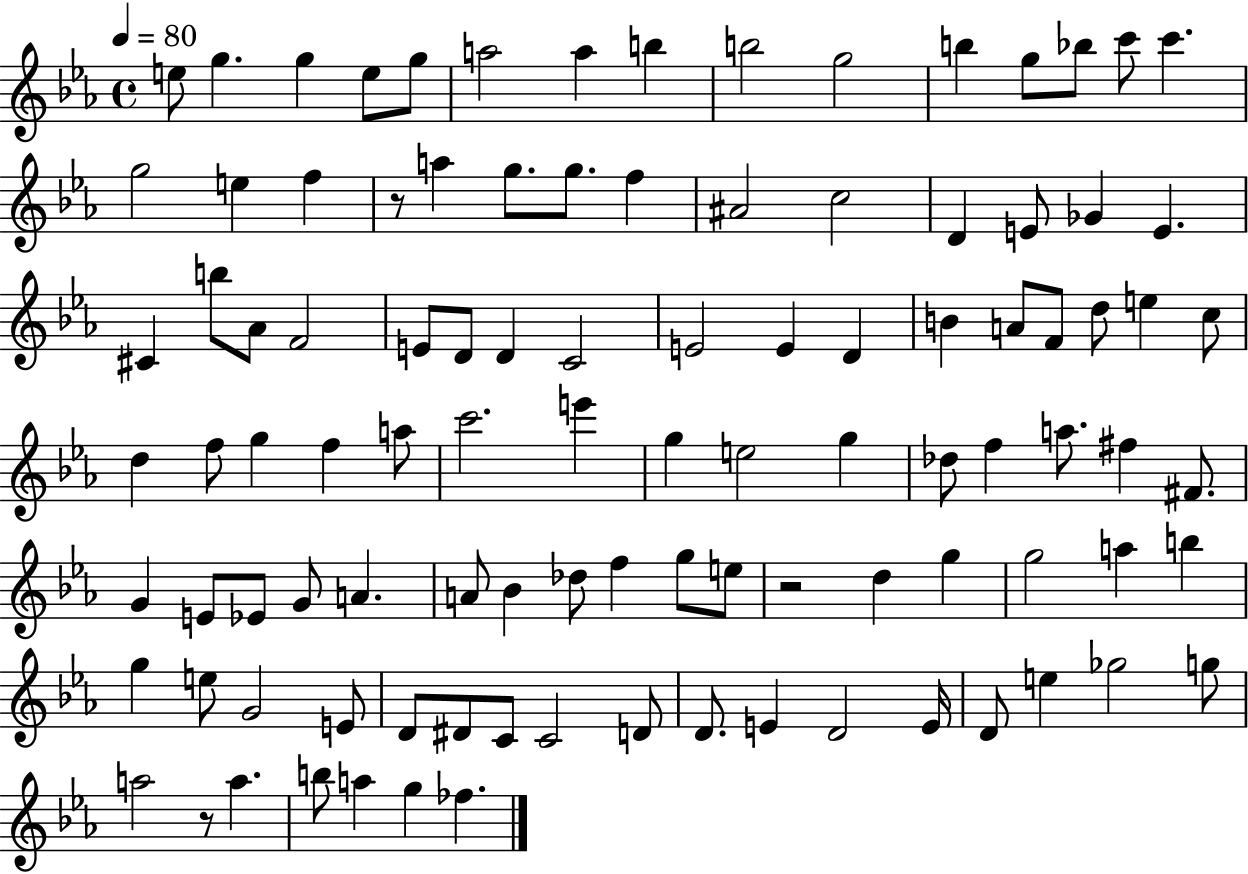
E5/e G5/q. G5/q E5/e G5/e A5/h A5/q B5/q B5/h G5/h B5/q G5/e Bb5/e C6/e C6/q. G5/h E5/q F5/q R/e A5/q G5/e. G5/e. F5/q A#4/h C5/h D4/q E4/e Gb4/q E4/q. C#4/q B5/e Ab4/e F4/h E4/e D4/e D4/q C4/h E4/h E4/q D4/q B4/q A4/e F4/e D5/e E5/q C5/e D5/q F5/e G5/q F5/q A5/e C6/h. E6/q G5/q E5/h G5/q Db5/e F5/q A5/e. F#5/q F#4/e. G4/q E4/e Eb4/e G4/e A4/q. A4/e Bb4/q Db5/e F5/q G5/e E5/e R/h D5/q G5/q G5/h A5/q B5/q G5/q E5/e G4/h E4/e D4/e D#4/e C4/e C4/h D4/e D4/e. E4/q D4/h E4/s D4/e E5/q Gb5/h G5/e A5/h R/e A5/q. B5/e A5/q G5/q Fb5/q.